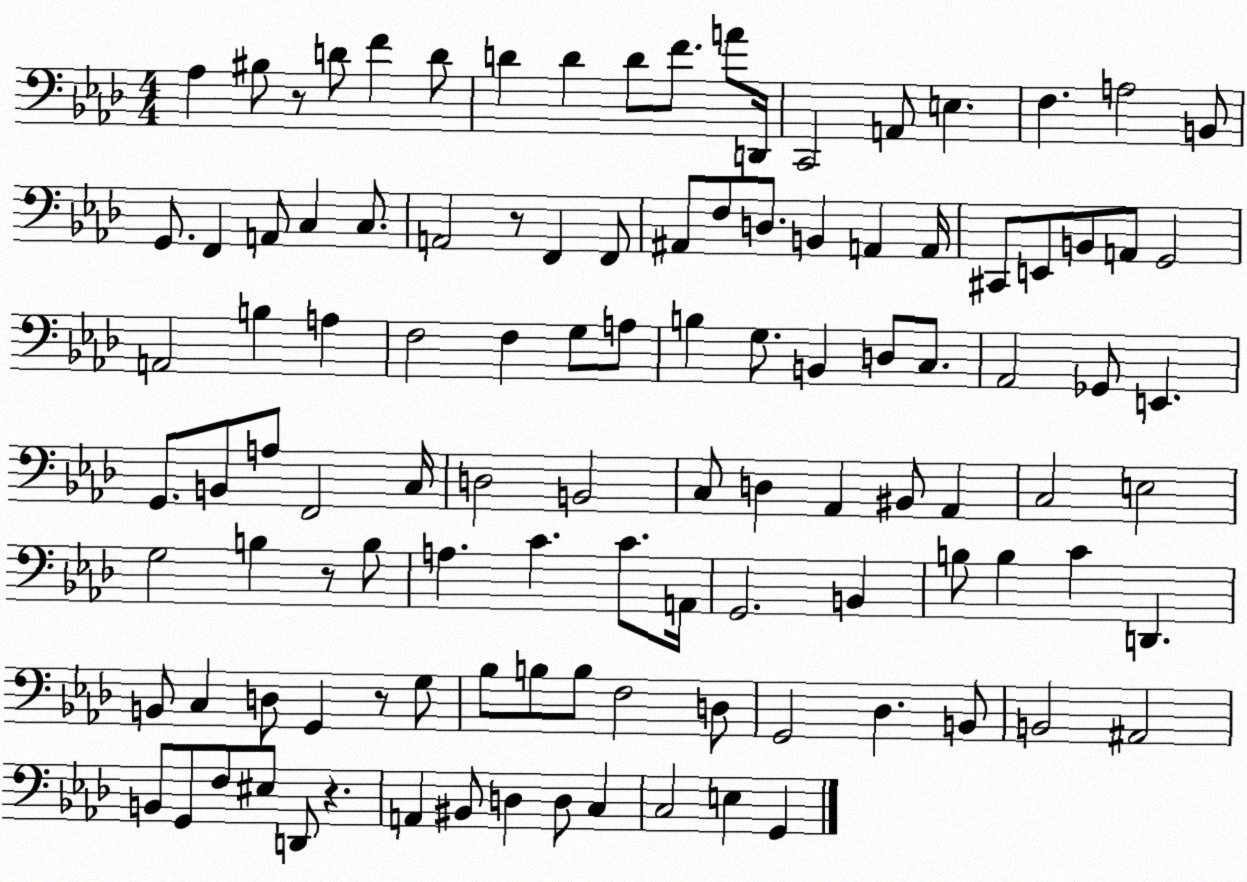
X:1
T:
M:4/4
L:1/8
K:Ab clef=bass
A,2 ^B, z =D F2 =D | =D2 =D2 =D F3/2 =A =D,,/2 | C,,4 =A,, =E,3 | F,3 =A,4 =B,, |
G,,3/2 F,,2 =A,, C,2 C,3/2 | =A,,4 z F,,2 F,, | ^A,, F, =D,3/2 =B,,2 =A,,2 =A,,/2 | ^C,, =E,, =B,, =A,, G,,4 |
=A,,4 =B,2 =A,2 | F,4 F,2 G, =A, | =B,2 G,3/2 =B,,2 =D, C,3/2 | A,,4 _G,, =E,,3 |
G,,3/2 =B,, =A, F,,4 C,/2 | =D,4 =B,,4 | C, =D,2 A,,2 ^B,, A,,2 | C,4 =E,4 |
G,4 =B,2 z =B, | =A,3 C3 C3/2 =A,,/2 | G,,6 =B,,2 | =B, =B,2 C2 =D,,3 |
=B,, C,2 =D, G,,2 z G, | B, =B, =B, F,4 =D, | G,,4 D,3 =B,, | =B,,4 ^A,,4 |
=B,, G,, F, ^E, =D,, z3 | =A,,2 ^B,, =D,2 =D, C,2 | C,4 =E,2 G,,2 |]